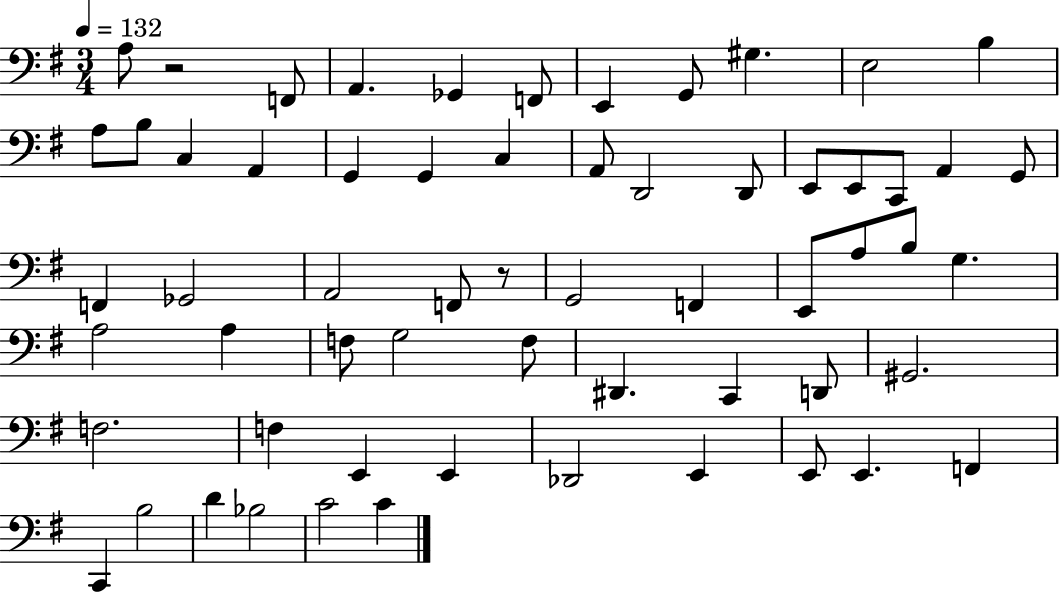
{
  \clef bass
  \numericTimeSignature
  \time 3/4
  \key g \major
  \tempo 4 = 132
  a8 r2 f,8 | a,4. ges,4 f,8 | e,4 g,8 gis4. | e2 b4 | \break a8 b8 c4 a,4 | g,4 g,4 c4 | a,8 d,2 d,8 | e,8 e,8 c,8 a,4 g,8 | \break f,4 ges,2 | a,2 f,8 r8 | g,2 f,4 | e,8 a8 b8 g4. | \break a2 a4 | f8 g2 f8 | dis,4. c,4 d,8 | gis,2. | \break f2. | f4 e,4 e,4 | des,2 e,4 | e,8 e,4. f,4 | \break c,4 b2 | d'4 bes2 | c'2 c'4 | \bar "|."
}